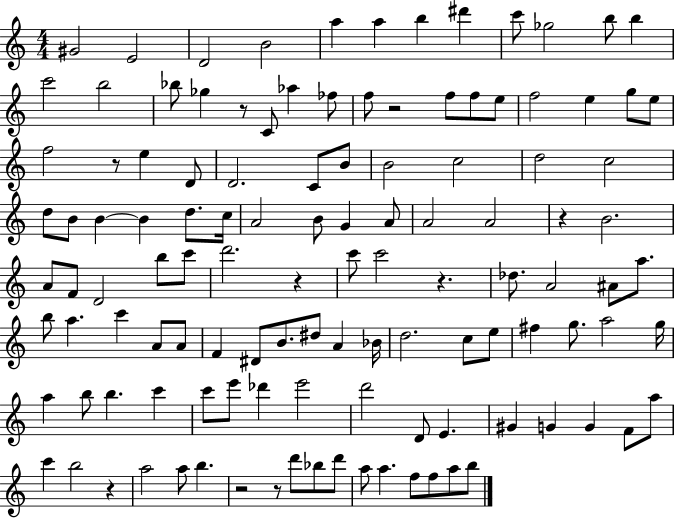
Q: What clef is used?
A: treble